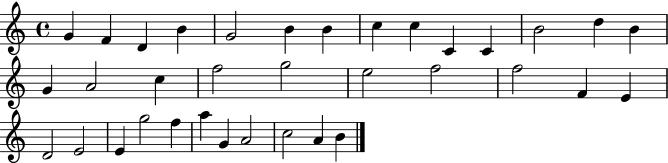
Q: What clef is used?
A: treble